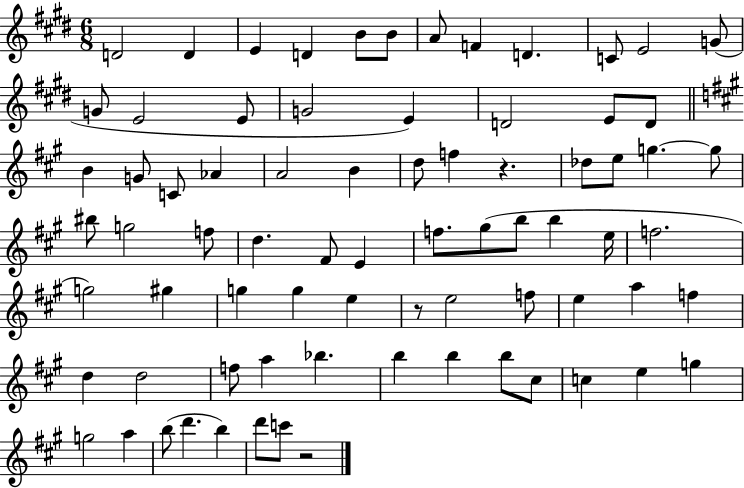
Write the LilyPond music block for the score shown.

{
  \clef treble
  \numericTimeSignature
  \time 6/8
  \key e \major
  d'2 d'4 | e'4 d'4 b'8 b'8 | a'8 f'4 d'4. | c'8 e'2 g'8( | \break g'8 e'2 e'8 | g'2 e'4) | d'2 e'8 d'8 | \bar "||" \break \key a \major b'4 g'8 c'8 aes'4 | a'2 b'4 | d''8 f''4 r4. | des''8 e''8 g''4.~ g''8 | \break bis''8 g''2 f''8 | d''4. fis'8 e'4 | f''8. gis''8( b''8 b''4 e''16 | f''2. | \break g''2) gis''4 | g''4 g''4 e''4 | r8 e''2 f''8 | e''4 a''4 f''4 | \break d''4 d''2 | f''8 a''4 bes''4. | b''4 b''4 b''8 cis''8 | c''4 e''4 g''4 | \break g''2 a''4 | b''8( d'''4. b''4) | d'''8 c'''8 r2 | \bar "|."
}